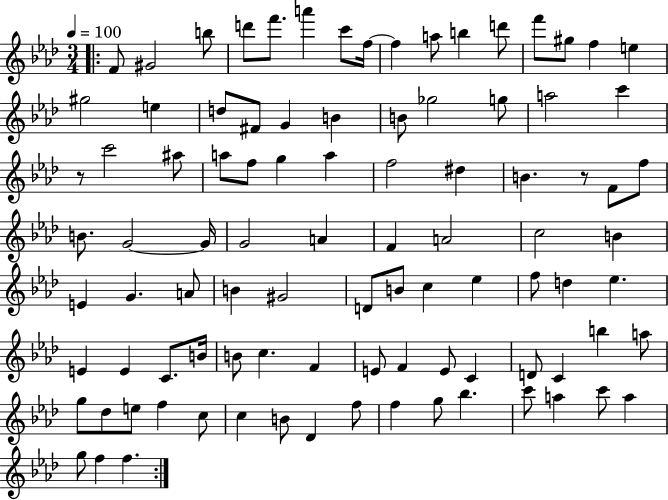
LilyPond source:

{
  \clef treble
  \numericTimeSignature
  \time 3/4
  \key aes \major
  \tempo 4 = 100
  \repeat volta 2 { \bar ".|:" f'8 gis'2 b''8 | d'''8 f'''8. a'''4 c'''8 f''16~ | f''4 a''8 b''4 d'''8 | f'''8 gis''8 f''4 e''4 | \break gis''2 e''4 | d''8 fis'8 g'4 b'4 | b'8 ges''2 g''8 | a''2 c'''4 | \break r8 c'''2 ais''8 | a''8 f''8 g''4 a''4 | f''2 dis''4 | b'4. r8 f'8 f''8 | \break b'8. g'2~ g'16 | g'2 a'4 | f'4 a'2 | c''2 b'4 | \break e'4 g'4. a'8 | b'4 gis'2 | d'8 b'8 c''4 ees''4 | f''8 d''4 ees''4. | \break e'4 e'4 c'8. b'16 | b'8 c''4. f'4 | e'8 f'4 e'8 c'4 | d'8 c'4 b''4 a''8 | \break g''8 des''8 e''8 f''4 c''8 | c''4 b'8 des'4 f''8 | f''4 g''8 bes''4. | c'''8 a''4 c'''8 a''4 | \break g''8 f''4 f''4. | }
}